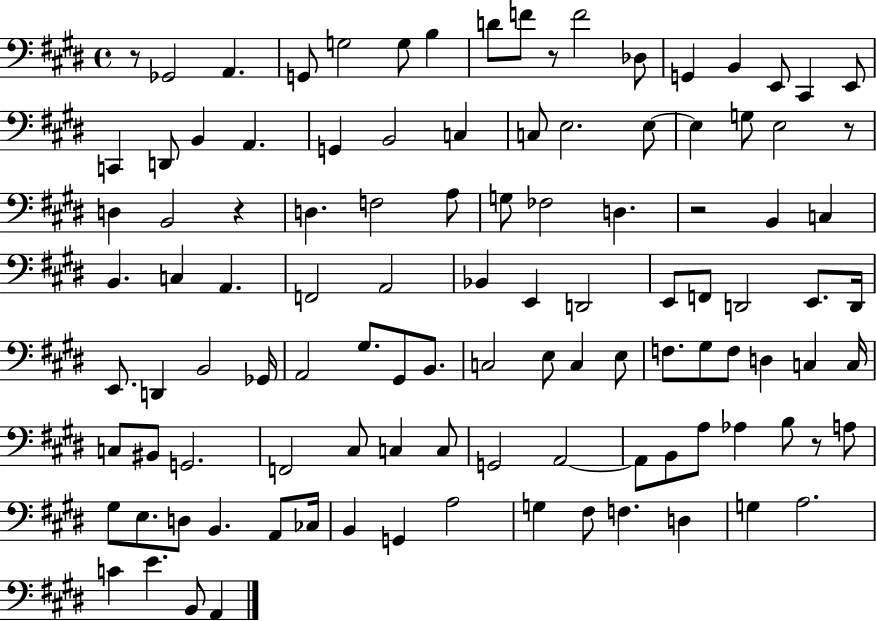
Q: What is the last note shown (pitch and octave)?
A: A2